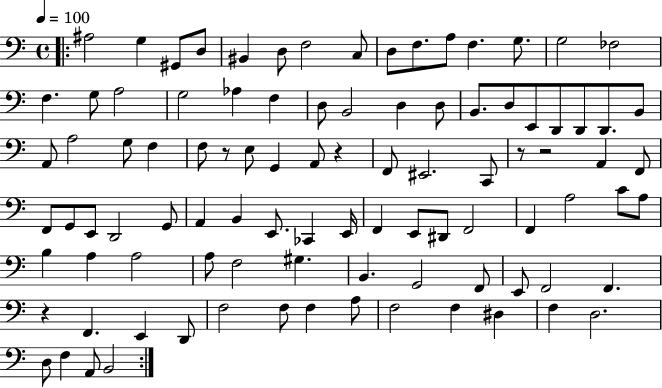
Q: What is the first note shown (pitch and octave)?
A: A#3